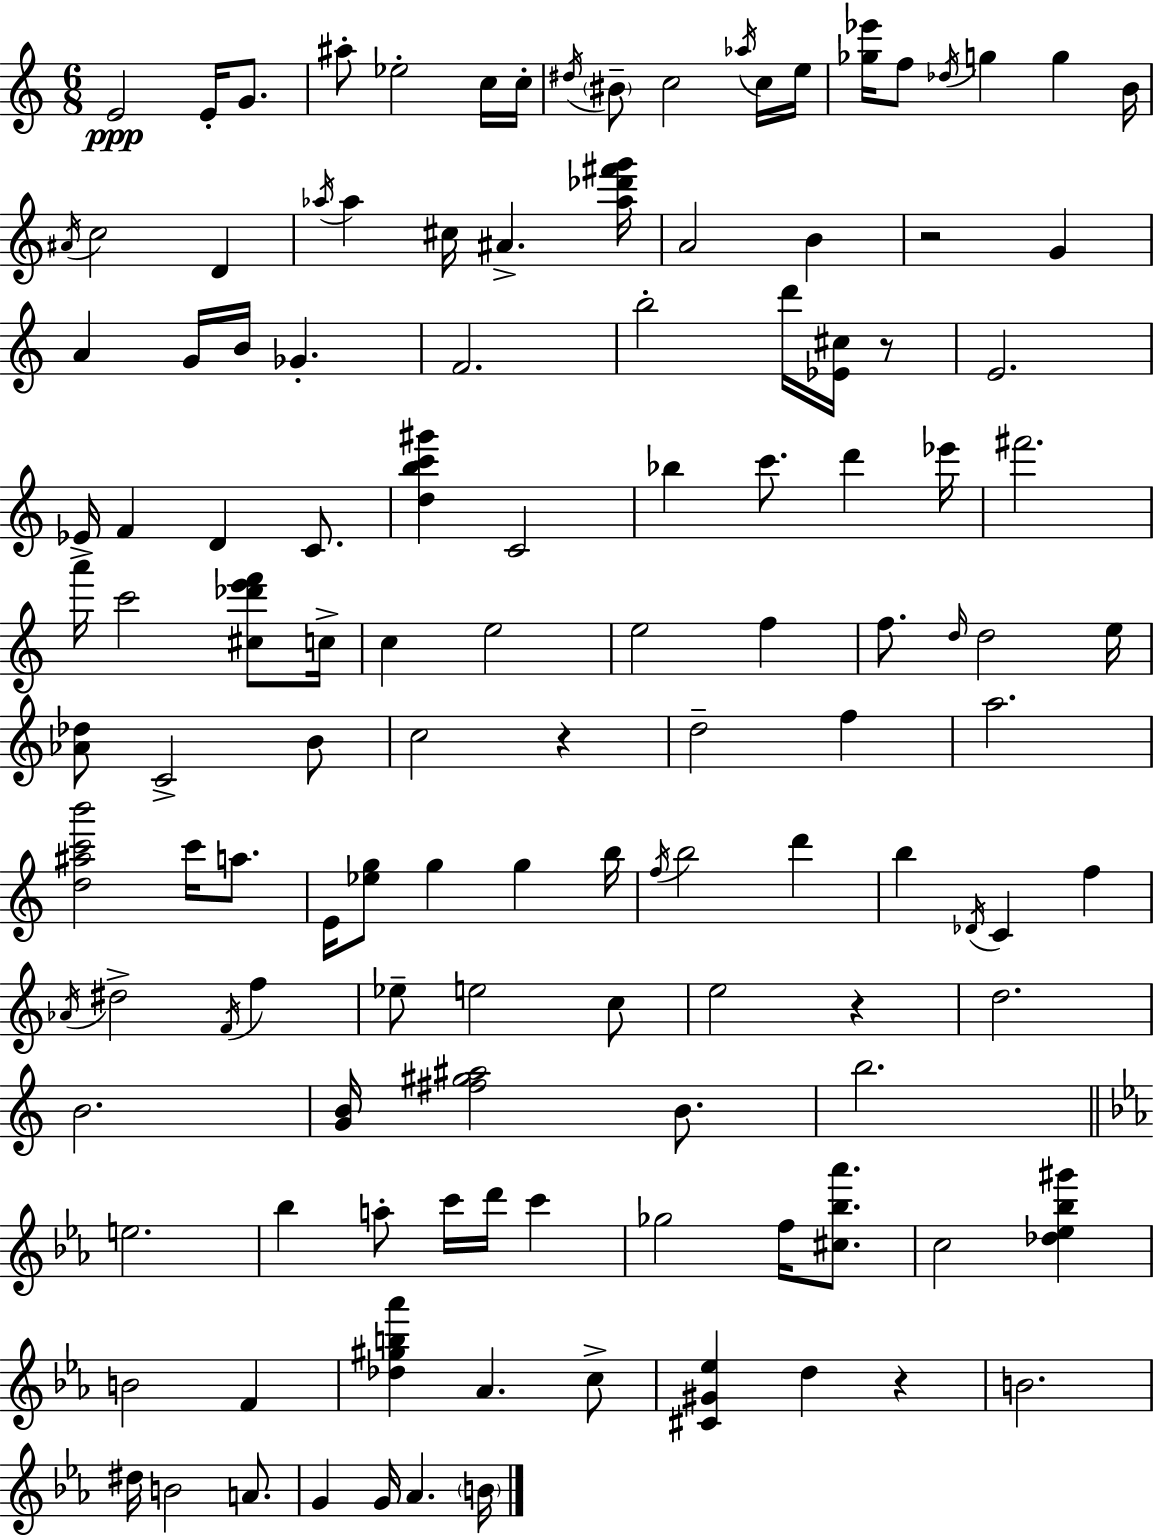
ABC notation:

X:1
T:
M:6/8
L:1/8
K:Am
!ppp!E4 .E/2 G3/2 | .^a ._e4 c/2 .c/2 | {/^d/2} !tenuto!^B c4 {/_a/2} c/2 e/2 | [_g_e']/2 f {/_d/2} =g2 =g2 B/2 |
{/^A/2} c4 D2 | {/_a/2} _a2 ^c/2 !accent!^A3 [_a_d'^f'g']/2 | A4 B2 | z4 G2 |
A2 G/2 B/2 ._G3 | F6 | .b4 d'/2 [_E^c]/2 z | E6 |
!accent!_E/2 F2 D2 C3/2 | [dbc'^g']2 C4 | _b2 c'3/2 d'2 _e'/2 | ^f'6 |
a'/2 c'4 [^c_d'e'f'] !accent!=c/2 | c2 e4 | e4 f2 | f3/2 {d/2} d4 e/2 |
[_A_d] !accent!C4 B | c4 z2 | !tenuto!d4 f2 | a6 |
[d^ac'b']4 c'/2 =a3/2 | E/2 [_eg] g2 g2 b/2 | {/f/2} b4 d'2 | b2 {/_D/2} C2 f2 |
{/_A/2} !accent!^d4 {/F/2} f2 | !tenuto!_e =e4 c | e4 z2 | d6 |
B6 | [GB]/2 [^f^g^a]4 B3/2 | b6 ||
K:Eb
=e6 | b2 .=a c'/2 d'/2 c'2 | _g4 f/2 [^cba']3/2 | c4 [_deb^g']2 |
=B4 F2 | [_d^g=ba']2 A3 !accent!c | [^C^Ge]2 d2 z2 | =B6 |
^d/2 =B4 =A3/2 | G2 G/2 A3 =B/2 |]